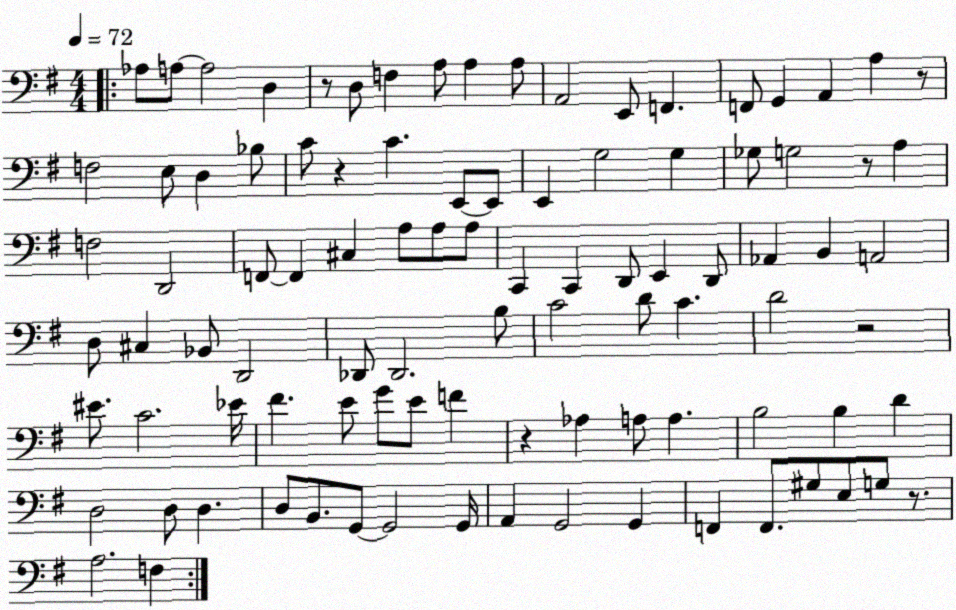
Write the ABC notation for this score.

X:1
T:
M:4/4
L:1/8
Q:1/4=72
K:G clef=bass
|: _A, =A,- =A,4 D,2 | z D, =F,2 A, A,2 A, | A,,4 E,, =F,,3 | =F,, G,,2 A,,2 A,2 z |
=F,4 E, D,2 _B, | C z2 C3 E,,- E,, | E,,2 G,4 G,2 | _G, =G,4 z A,2 |
=F,4 D,,4 | =F,,- =F,,2 ^C,2 A, A, A, | C,,2 C,,2 D,, E,,2 D,, | _A,,2 B,,2 =A,,4 |
D, ^C,2 _B,, D,,4 | _D,, _D,,6 B, | C4 D C3 | D4 z4 |
^E3/2 C6 _E/2 | F3 E G E =F2 | z2 _A,2 =A, =A,3 | B,4 B,2 D2 |
D,4 D, D,3 | D, B,,3/2 G,,- G,,4 G,,/2 | A,,2 G,,4 G,,2 | =F,,2 =F,,3/2 ^G, E, =G, z3/2 |
A,6 =F,2 :|